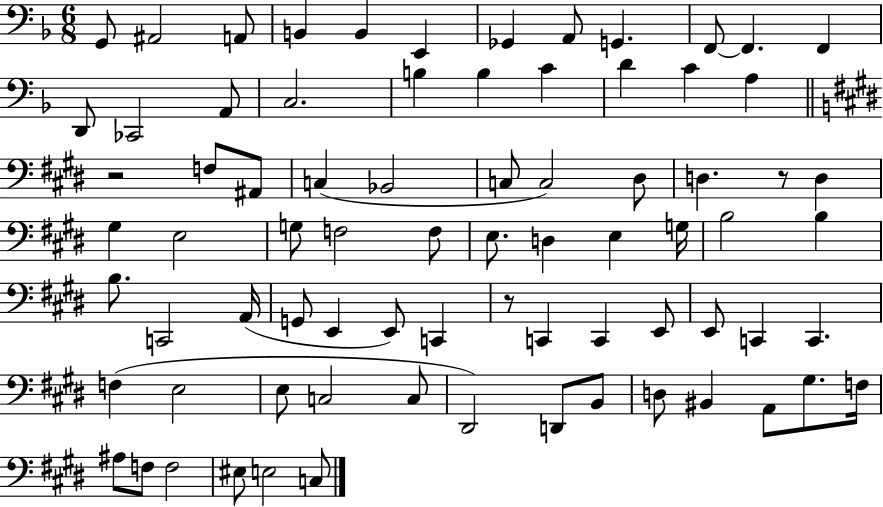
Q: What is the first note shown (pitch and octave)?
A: G2